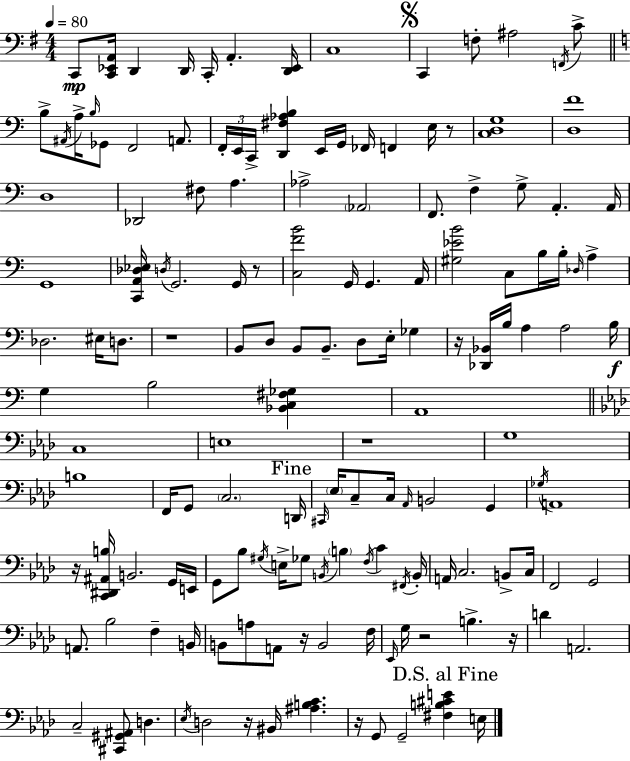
C2/e [C2,Eb2,A2]/s D2/q D2/s C2/s A2/q. [D2,Eb2]/s C3/w C2/q F3/e A#3/h {F2/s} C4/e B3/e {A#2/s} A3/s {B3/s} Gb2/e F2/h A2/e. 3(F2/s E2/s C2/s) [D2,F#3,Ab3,B3]/q E2/s G2/s Fb2/s F2/q E3/s R/e [C3,D3,G3]/w [D3,F4]/w D3/w Db2/h F#3/e A3/q. Ab3/h Ab2/h F2/e. F3/q G3/e A2/q. A2/s G2/w [C2,A2,Db3,Eb3]/s {D3/s} G2/h. G2/s R/e [C3,F4,B4]/h G2/s G2/q. A2/s [G#3,Eb4,B4]/h C3/e B3/s B3/s {Db3/s} A3/q Db3/h. E#3/s D3/e. R/w B2/e D3/e B2/e B2/e. D3/e E3/s Gb3/q R/s [Db2,Bb2]/s B3/s A3/q A3/h B3/s G3/q B3/h [Bb2,C3,F#3,Gb3]/q A2/w C3/w E3/w R/w G3/w B3/w F2/s G2/e C3/h. D2/s {C#2/s} Eb3/s C3/e C3/s {Ab2/s} B2/h G2/q {Gb3/s} A2/w R/s [C2,D#2,A#2,B3]/s B2/h. G2/s E2/s G2/e Bb3/e {G#3/s} E3/s Gb3/e {B2/s} B3/q {F3/s} C4/q {F#2/s} B2/s A2/s C3/h. B2/e C3/s F2/h G2/h A2/e. Bb3/h F3/q B2/s B2/e A3/e A2/e R/s B2/h F3/s {Eb2/s} G3/s R/h B3/q. R/s D4/q A2/h. C3/h [C#2,G#2,A#2]/e D3/q. {Eb3/s} D3/h R/s B#2/s [A#3,B3,C4]/q. R/s G2/e G2/h [F#3,B3,C#4,E4]/q E3/s